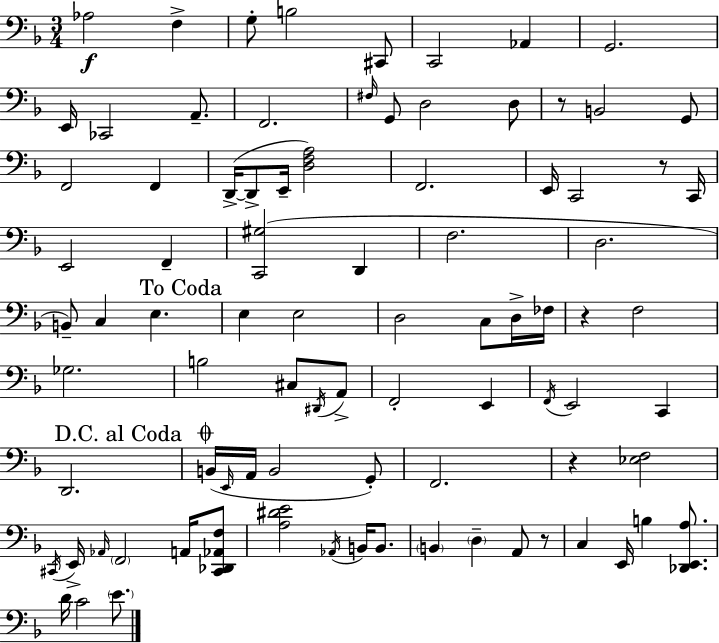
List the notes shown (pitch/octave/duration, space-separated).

Ab3/h F3/q G3/e B3/h C#2/e C2/h Ab2/q G2/h. E2/s Cb2/h A2/e. F2/h. {F#3/s} G2/e D3/h D3/e R/e B2/h G2/e F2/h F2/q D2/s D2/e E2/s [D3,F3,A3]/h F2/h. E2/s C2/h R/e C2/s E2/h F2/q [C2,G#3]/h D2/q F3/h. D3/h. B2/e C3/q E3/q. E3/q E3/h D3/h C3/e D3/s Fb3/s R/q F3/h Gb3/h. B3/h C#3/e {D#2/s} A2/e F2/h E2/q {F2/s} E2/h C2/q D2/h. B2/s {E2/s} A2/s B2/h G2/e F2/h. R/q [Eb3,F3]/h {C#2/s} E2/s {Ab2/s} F2/h A2/s [C#2,Db2,Ab2,F3]/e [A3,D#4,E4]/h {Ab2/s} B2/s B2/e. B2/q D3/q A2/e R/e C3/q E2/s B3/q [Db2,E2,A3]/e. D4/s C4/h E4/e.